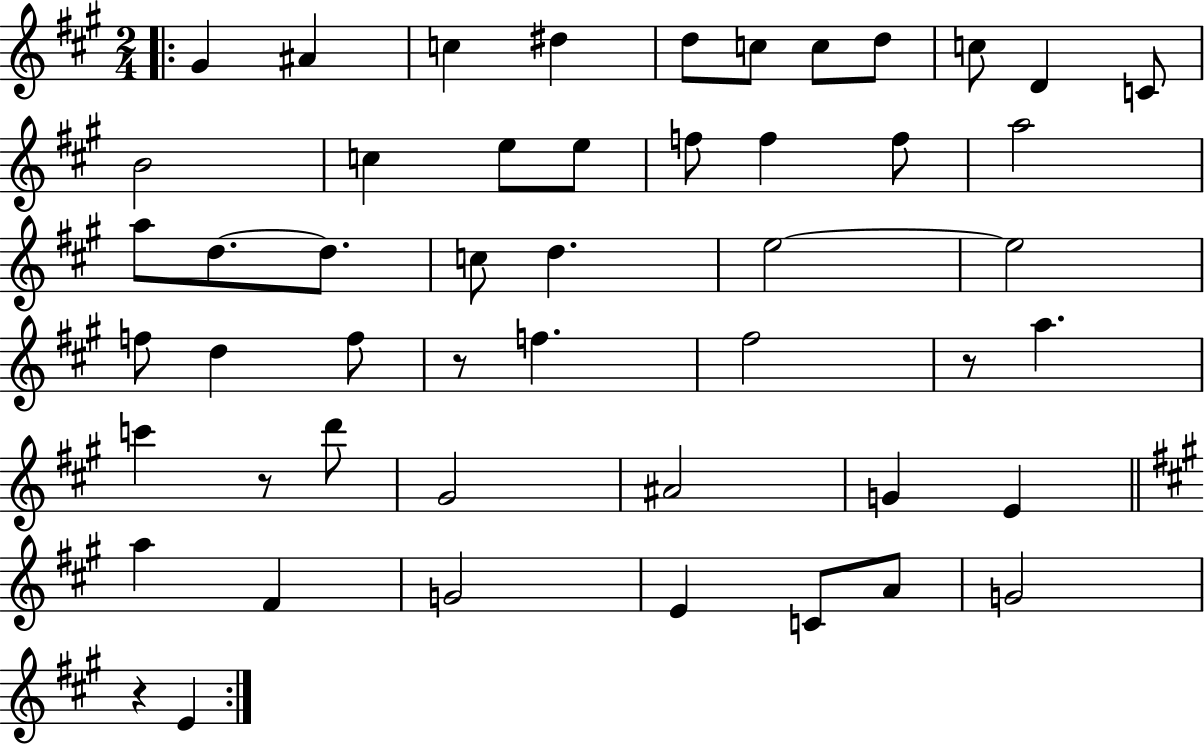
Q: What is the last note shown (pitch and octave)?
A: E4